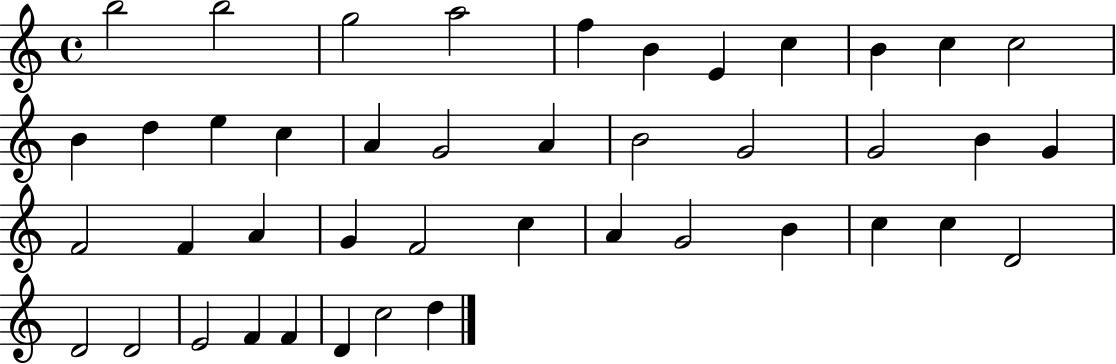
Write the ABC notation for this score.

X:1
T:
M:C
L:1/8
K:C
b4 b4 | g4 a4 | f2 B2 E2 c2 | B2 c2 c4 |
B2 d2 e2 c2 | A2 G4 A2 | B4 G4 | G4 B2 G2 |
F4 F2 A2 | G2 F4 c2 | A2 G4 B2 | c2 c2 D4 |
D4 D4 | E4 F2 F2 | D2 c4 d2 |]